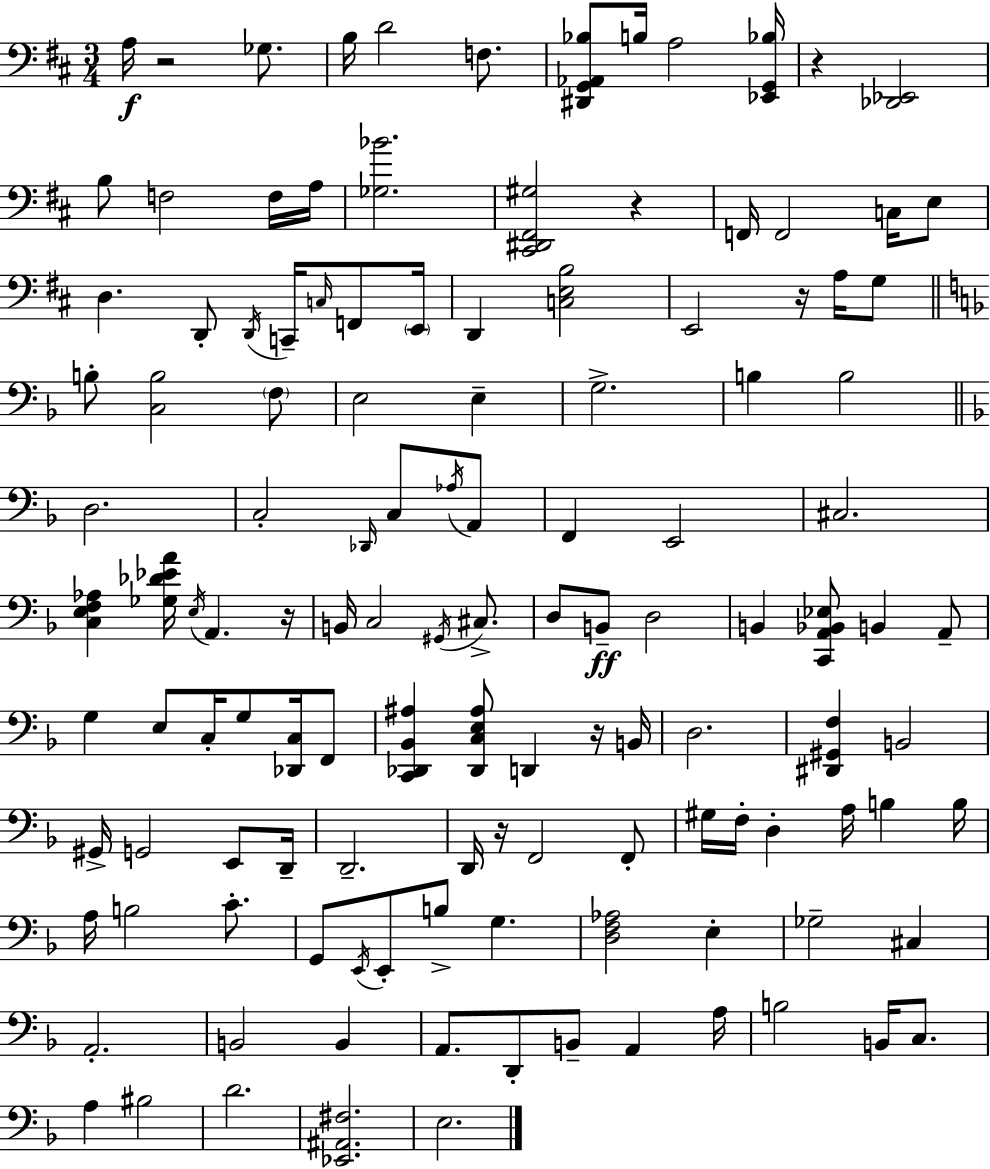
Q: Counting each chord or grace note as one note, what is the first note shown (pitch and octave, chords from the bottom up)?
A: A3